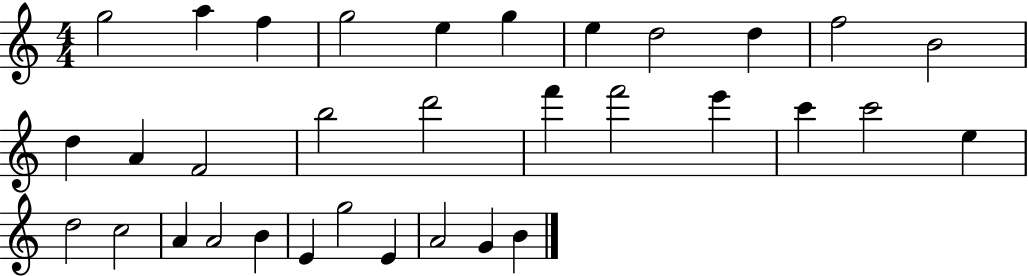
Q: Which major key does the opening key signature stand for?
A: C major